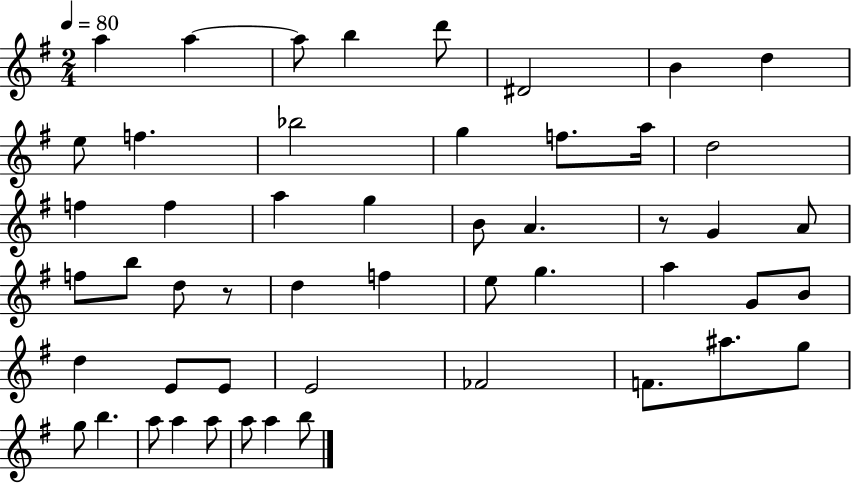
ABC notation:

X:1
T:
M:2/4
L:1/8
Q:1/4=80
K:G
a2 a2- | a b2 d' | ^D4 | B2 d2 |
e =f3 | _b4 | g2 =f3/2 a/2 | d4 |
=f2 =f2 | a2 g2 | B A3 | z G2 A |
=f b d z | d2 =f2 | e g3 | a2 G B |
d2 E E | E4 | _F4 | =F3/2 ^a3/2 g |
g b3 | a a2 a | a a2 b |]